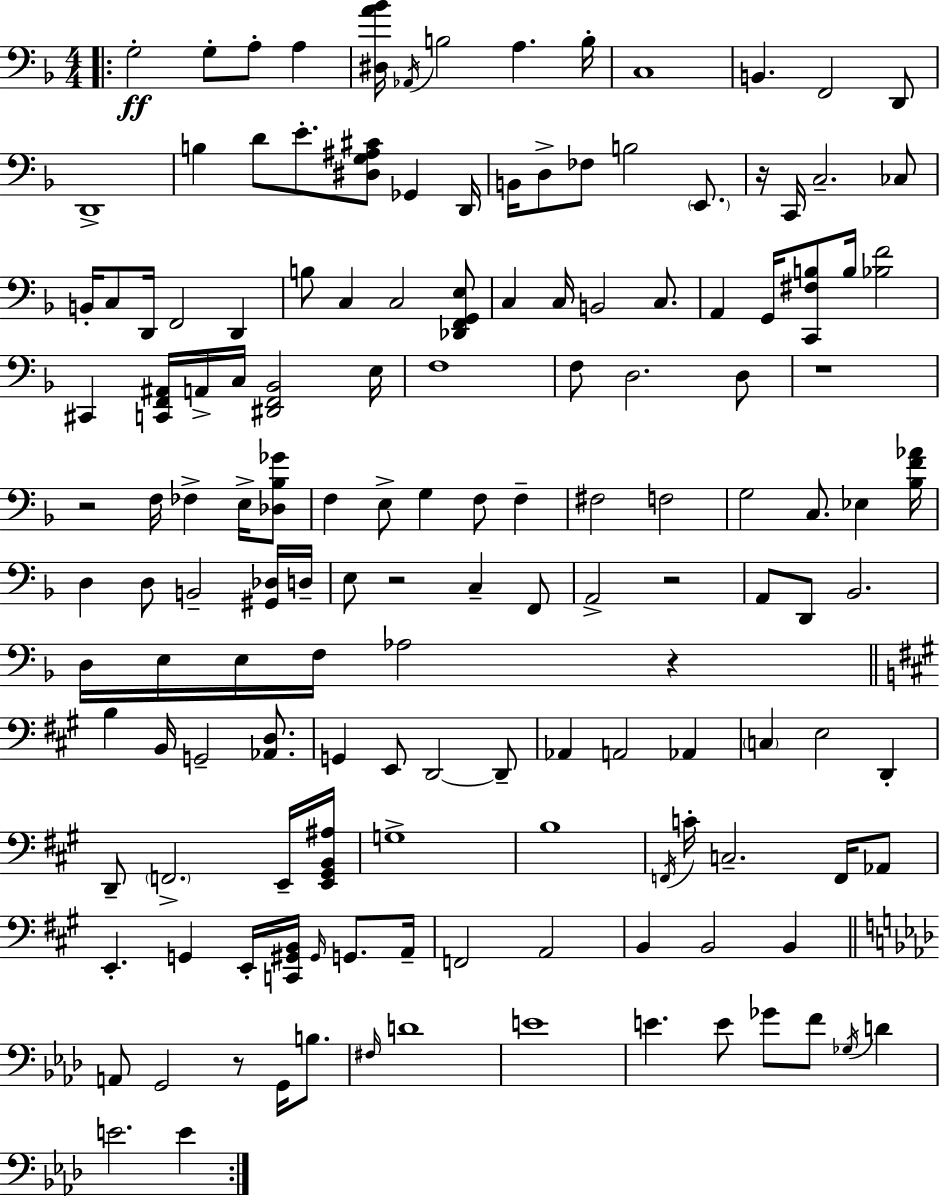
{
  \clef bass
  \numericTimeSignature
  \time 4/4
  \key f \major
  \repeat volta 2 { \bar ".|:" g2-.\ff g8-. a8-. a4 | <dis a' bes'>16 \acciaccatura { aes,16 } b2 a4. b16-. | c1 | b,4. f,2 d,8 | \break d,1-> | b4 d'8 e'8.-. <dis g ais cis'>8 ges,4 d,16 | b,16 d8-> fes8 b2 \parenthesize e,8. | r16 c,16 c2.-- ces8 | \break b,16-. c8 d,16 f,2 d,4 | b8 c4 c2 <des, f, g, e>8 | c4 c16 b,2 c8. | a,4 g,16 <c, fis b>8 b16 <bes f'>2 | \break cis,4 <c, f, ais,>16 a,16-> c16 <dis, f, bes,>2 e16 | f1 | f8 d2. d8 | r1 | \break r2 f16 fes4-> e16-> <des bes ges'>8 | f4 e8-> g4 f8 f4-- | fis2 f2 | g2 c8. ees4 <bes f' aes'>16 | \break d4 d8 b,2-- <gis, des>16 d16-- | e8 r2 c4-- f,8 | a,2-> r2 | a,8 d,8 bes,2. | \break d16 e16 e16 f16 aes2 r4 | \bar "||" \break \key a \major b4 b,16 g,2-- <aes, d>8. | g,4 e,8 d,2~ d,8-- | aes,4 a,2 aes,4 | \parenthesize c4 e2 d,4-. | \break d,8-- \parenthesize f,2.-> e,16-- <e, gis, b, ais>16 | g1-> | b1 | \acciaccatura { f,16 } c'16-. c2.-- f,16 aes,8 | \break e,4.-. g,4 e,16-. <c, gis, b,>16 \grace { gis,16 } g,8. a,16-- | f,2 a,2 | b,4 b,2 b,4 | \bar "||" \break \key f \minor a,8 g,2 r8 g,16 b8. | \grace { fis16 } d'1 | e'1 | e'4. e'8 ges'8 f'8 \acciaccatura { ges16 } d'4 | \break e'2. e'4 | }
}